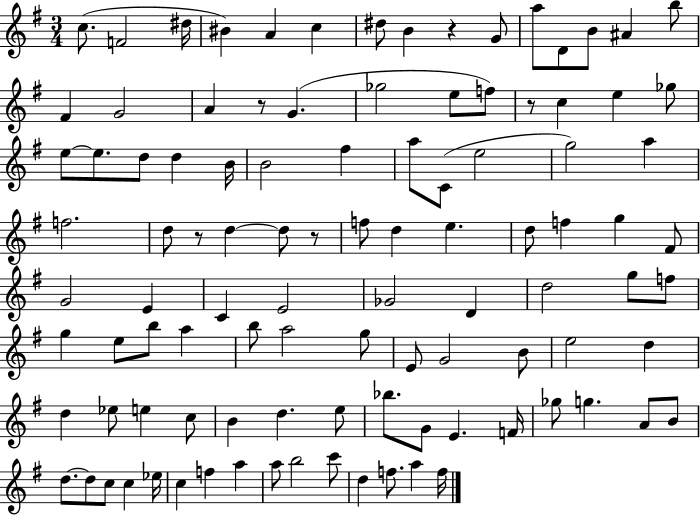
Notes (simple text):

C5/e. F4/h D#5/s B#4/q A4/q C5/q D#5/e B4/q R/q G4/e A5/e D4/e B4/e A#4/q B5/e F#4/q G4/h A4/q R/e G4/q. Gb5/h E5/e F5/e R/e C5/q E5/q Gb5/e E5/e E5/e. D5/e D5/q B4/s B4/h F#5/q A5/e C4/e E5/h G5/h A5/q F5/h. D5/e R/e D5/q D5/e R/e F5/e D5/q E5/q. D5/e F5/q G5/q F#4/e G4/h E4/q C4/q E4/h Gb4/h D4/q D5/h G5/e F5/e G5/q E5/e B5/e A5/q B5/e A5/h G5/e E4/e G4/h B4/e E5/h D5/q D5/q Eb5/e E5/q C5/e B4/q D5/q. E5/e Bb5/e. G4/e E4/q. F4/s Gb5/e G5/q. A4/e B4/e D5/e. D5/e C5/e C5/q Eb5/s C5/q F5/q A5/q A5/e B5/h C6/e D5/q F5/e. A5/q F5/s